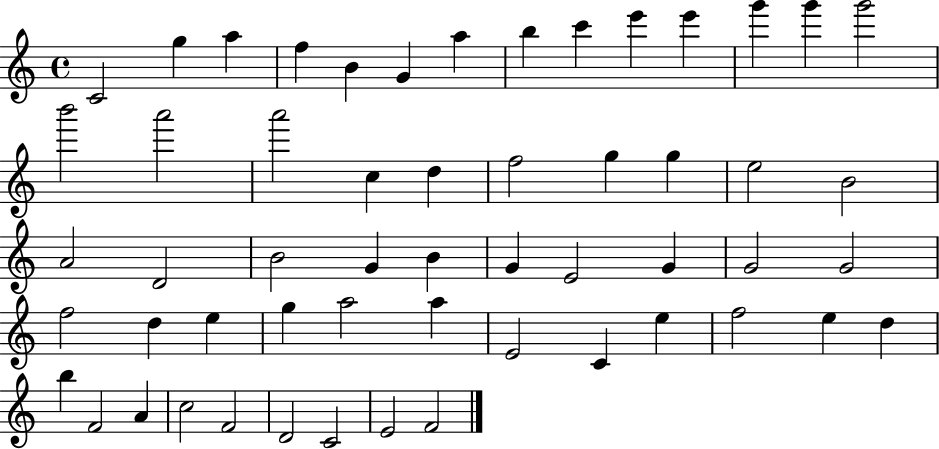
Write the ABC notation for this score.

X:1
T:
M:C
L:1/8
K:C
C4 g2 a2 | f2 B2 G2 a2 | b2 c'2 e'2 e'2 | g'2 g'2 g'4 |
b'4 a'4 | a'4 c2 d2 | f4 g2 g2 | e4 B4 |
A4 D4 | B4 G2 B2 | G2 E4 G2 | G4 G4 |
f4 d2 e2 | g2 a4 a2 | E4 C2 e2 | f4 e2 d2 |
b2 F4 A2 | c4 F4 | D4 C4 | E4 F4 |]